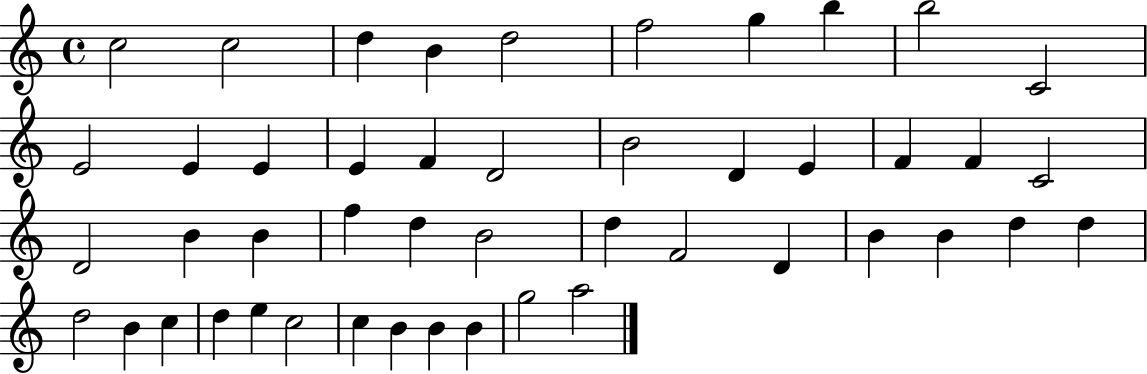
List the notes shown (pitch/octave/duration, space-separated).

C5/h C5/h D5/q B4/q D5/h F5/h G5/q B5/q B5/h C4/h E4/h E4/q E4/q E4/q F4/q D4/h B4/h D4/q E4/q F4/q F4/q C4/h D4/h B4/q B4/q F5/q D5/q B4/h D5/q F4/h D4/q B4/q B4/q D5/q D5/q D5/h B4/q C5/q D5/q E5/q C5/h C5/q B4/q B4/q B4/q G5/h A5/h